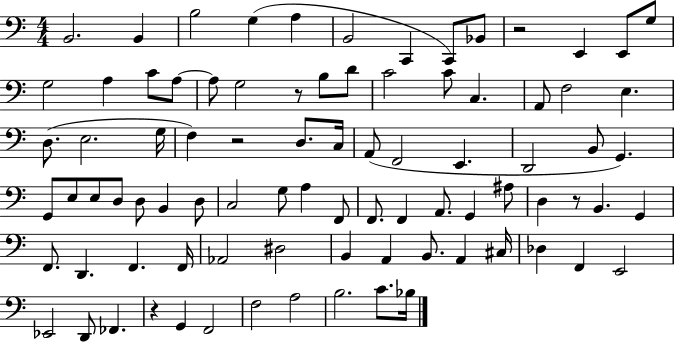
B2/h. B2/q B3/h G3/q A3/q B2/h C2/q C2/e Bb2/e R/h E2/q E2/e G3/e G3/h A3/q C4/e A3/e A3/e G3/h R/e B3/e D4/e C4/h C4/e C3/q. A2/e F3/h E3/q. D3/e. E3/h. G3/s F3/q R/h D3/e. C3/s A2/e F2/h E2/q. D2/h B2/e G2/q. G2/e E3/e E3/e D3/e D3/e B2/q D3/e C3/h G3/e A3/q F2/e F2/e. F2/q A2/e. G2/q A#3/e D3/q R/e B2/q. G2/q F2/e. D2/q. F2/q. F2/s Ab2/h D#3/h B2/q A2/q B2/e. A2/q C#3/s Db3/q F2/q E2/h Eb2/h D2/e Fb2/q. R/q G2/q F2/h F3/h A3/h B3/h. C4/e. Bb3/s